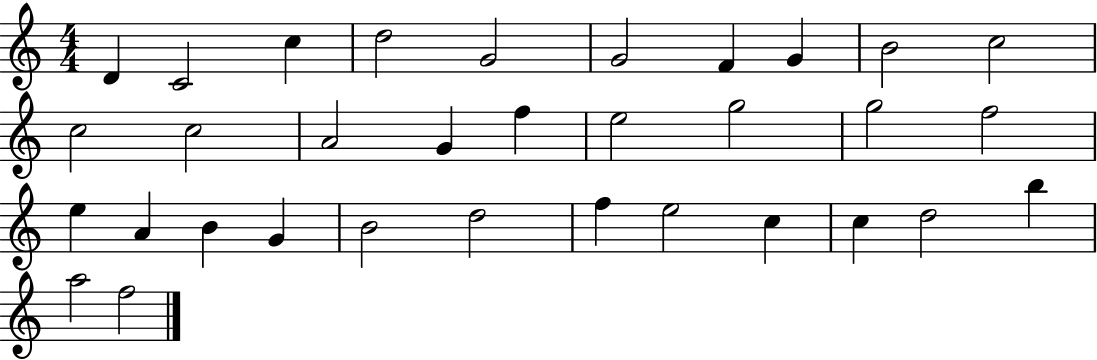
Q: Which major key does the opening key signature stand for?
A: C major